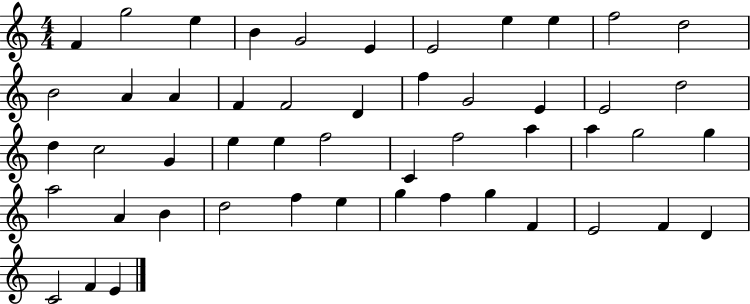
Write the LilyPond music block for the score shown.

{
  \clef treble
  \numericTimeSignature
  \time 4/4
  \key c \major
  f'4 g''2 e''4 | b'4 g'2 e'4 | e'2 e''4 e''4 | f''2 d''2 | \break b'2 a'4 a'4 | f'4 f'2 d'4 | f''4 g'2 e'4 | e'2 d''2 | \break d''4 c''2 g'4 | e''4 e''4 f''2 | c'4 f''2 a''4 | a''4 g''2 g''4 | \break a''2 a'4 b'4 | d''2 f''4 e''4 | g''4 f''4 g''4 f'4 | e'2 f'4 d'4 | \break c'2 f'4 e'4 | \bar "|."
}